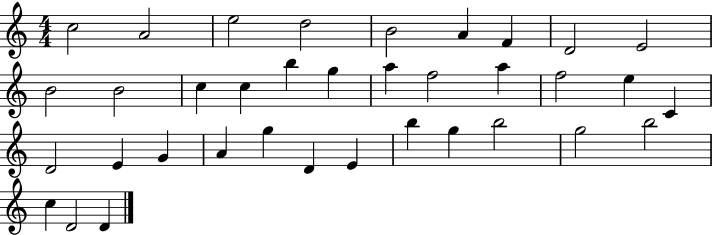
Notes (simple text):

C5/h A4/h E5/h D5/h B4/h A4/q F4/q D4/h E4/h B4/h B4/h C5/q C5/q B5/q G5/q A5/q F5/h A5/q F5/h E5/q C4/q D4/h E4/q G4/q A4/q G5/q D4/q E4/q B5/q G5/q B5/h G5/h B5/h C5/q D4/h D4/q